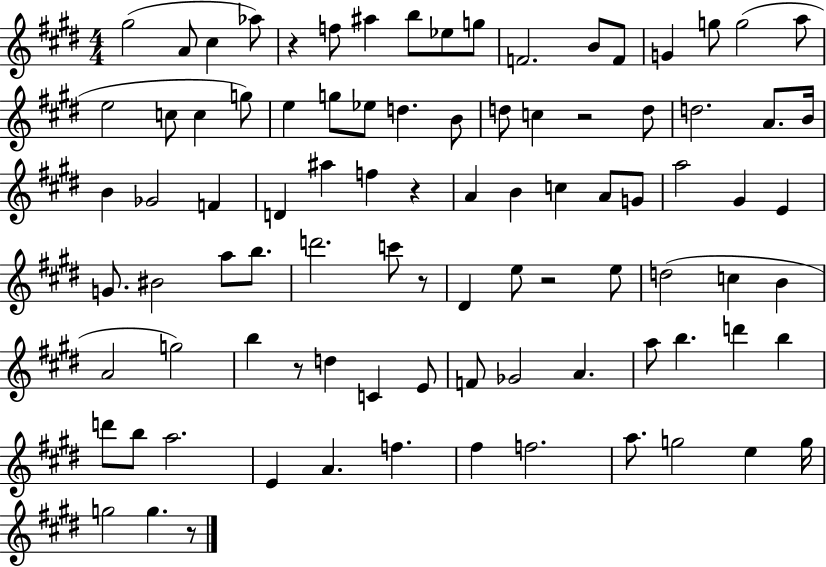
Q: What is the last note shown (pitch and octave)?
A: G5